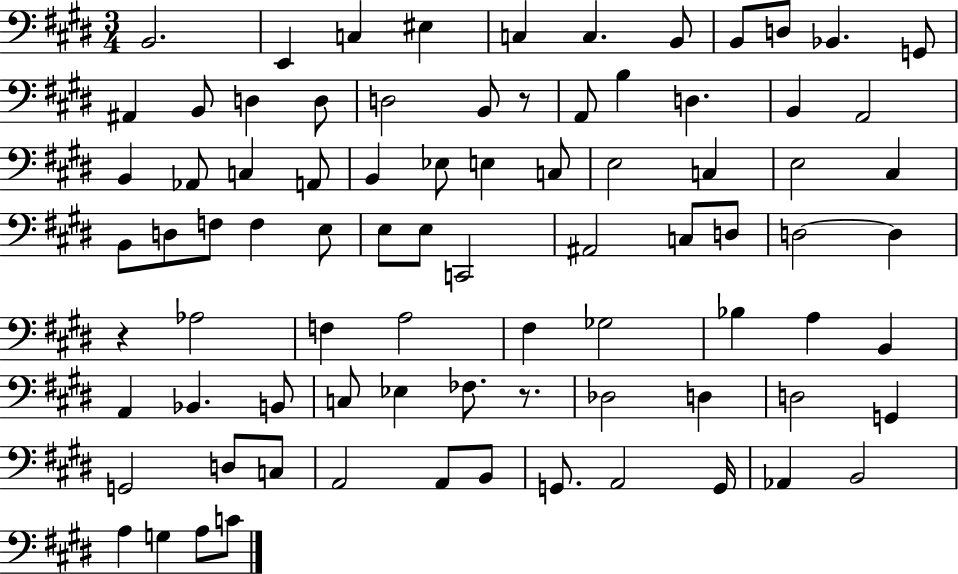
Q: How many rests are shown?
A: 3